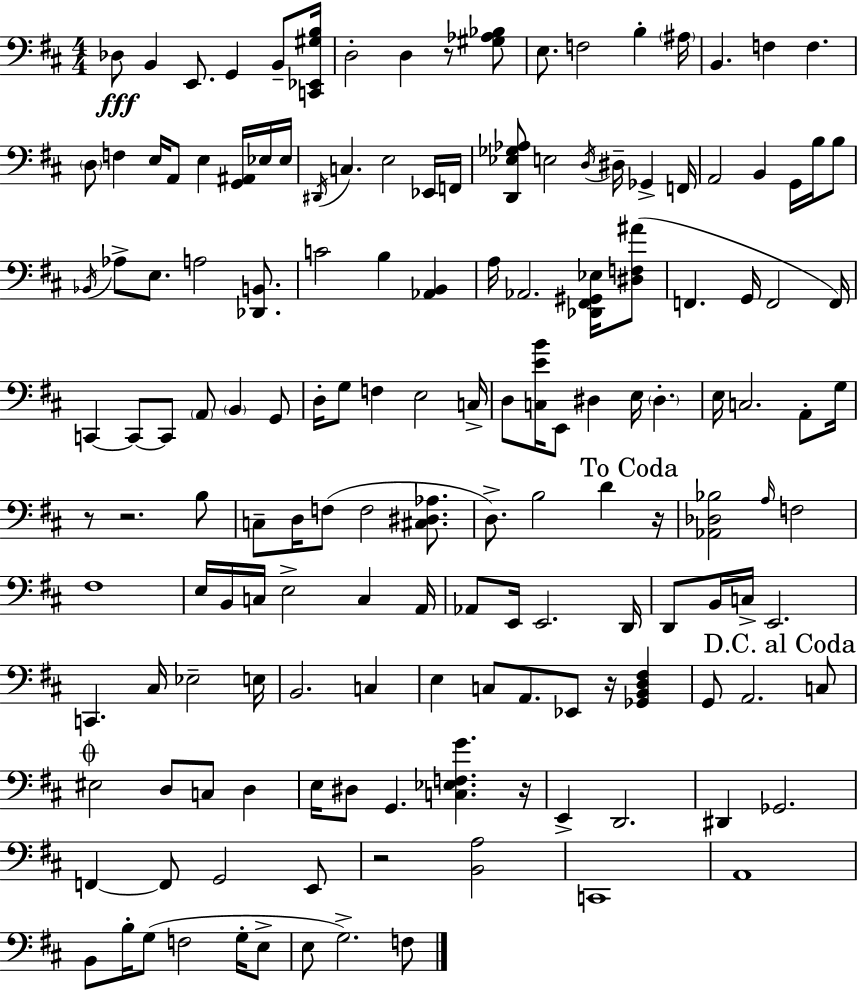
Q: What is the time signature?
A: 4/4